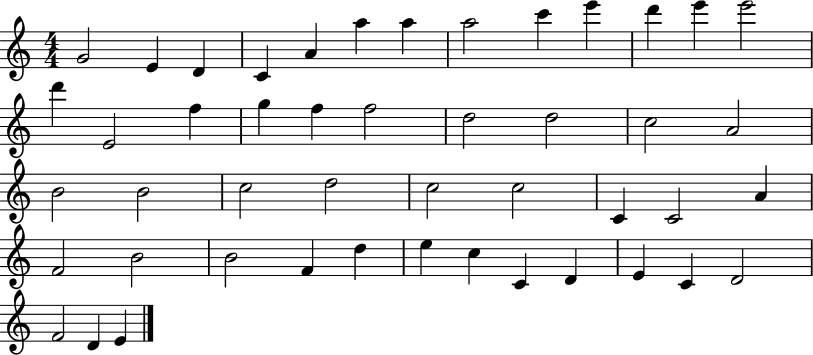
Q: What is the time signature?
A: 4/4